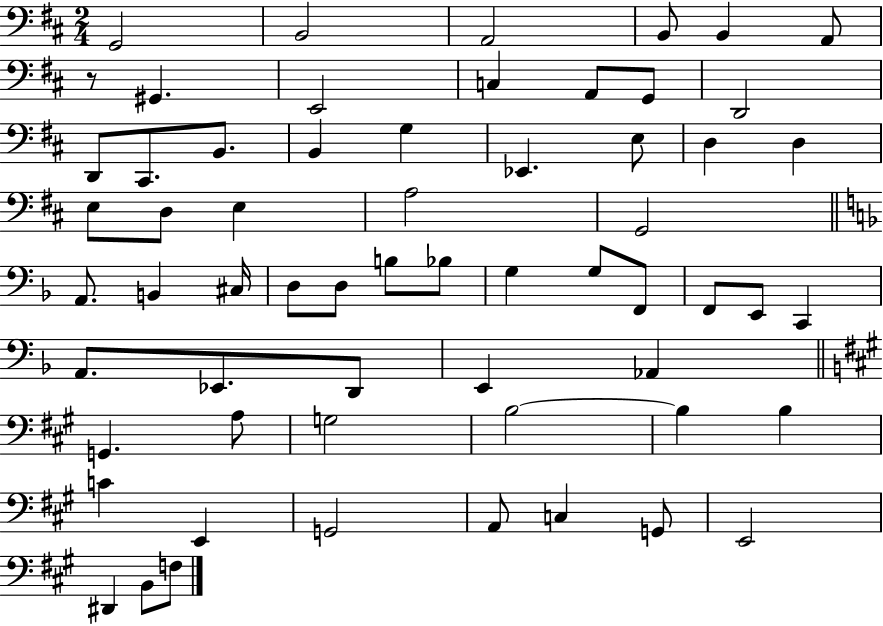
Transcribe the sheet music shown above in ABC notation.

X:1
T:
M:2/4
L:1/8
K:D clef=bass
G,,4 | B,,4 | A,,4 | B,, B,,2 A,, |
z ^G,,3 | E,,4 | =C,2 A,, G,, | D,,4 |
D,, C,,3/2 B,,3/2 | B,,2 G,2 | _E,,3 =E, | D,2 D,2 |
E, D, E,2 | A,4 | G,,4 ||
K:Dm clef=bass
A,,3/2 =B,,2 ^C,/2 | D, D, =B, _B, | G,2 G, F,, | F,, E,, C,,2 |
A,,3/2 _E,,3/2 D,, | E,,2 _A,,2 ||
K:A clef=bass
=G,,3 A, | =G,4 | B,4- | B,2 B,2 |
=C2 E,,2 | =G,,4 | A,, =C,2 =G,, | E,,4 |
^D,,2 B,, =F, |]